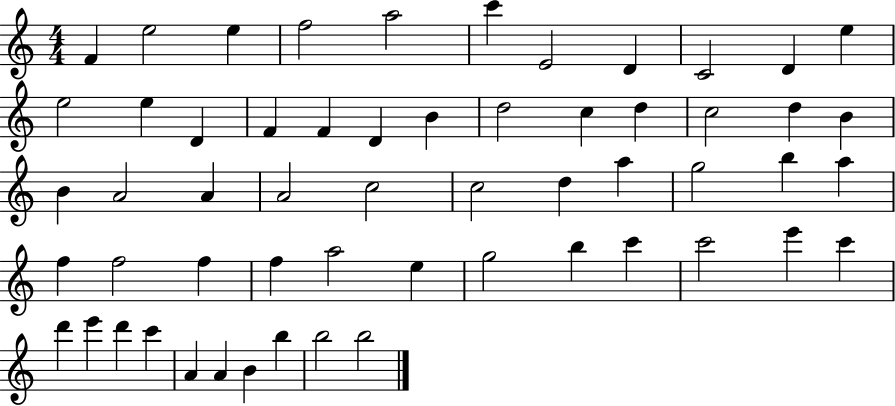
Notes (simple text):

F4/q E5/h E5/q F5/h A5/h C6/q E4/h D4/q C4/h D4/q E5/q E5/h E5/q D4/q F4/q F4/q D4/q B4/q D5/h C5/q D5/q C5/h D5/q B4/q B4/q A4/h A4/q A4/h C5/h C5/h D5/q A5/q G5/h B5/q A5/q F5/q F5/h F5/q F5/q A5/h E5/q G5/h B5/q C6/q C6/h E6/q C6/q D6/q E6/q D6/q C6/q A4/q A4/q B4/q B5/q B5/h B5/h